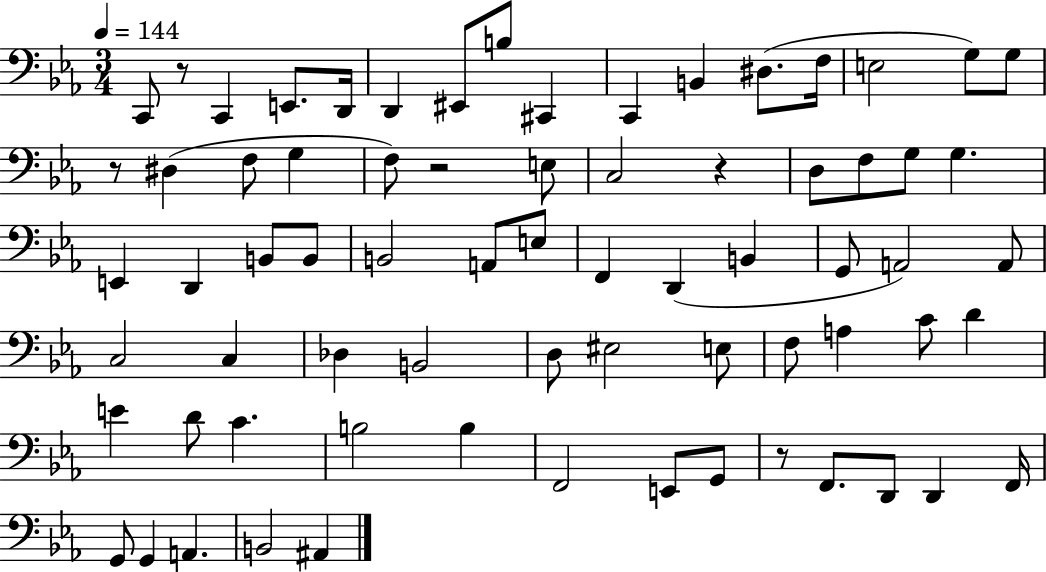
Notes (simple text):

C2/e R/e C2/q E2/e. D2/s D2/q E#2/e B3/e C#2/q C2/q B2/q D#3/e. F3/s E3/h G3/e G3/e R/e D#3/q F3/e G3/q F3/e R/h E3/e C3/h R/q D3/e F3/e G3/e G3/q. E2/q D2/q B2/e B2/e B2/h A2/e E3/e F2/q D2/q B2/q G2/e A2/h A2/e C3/h C3/q Db3/q B2/h D3/e E#3/h E3/e F3/e A3/q C4/e D4/q E4/q D4/e C4/q. B3/h B3/q F2/h E2/e G2/e R/e F2/e. D2/e D2/q F2/s G2/e G2/q A2/q. B2/h A#2/q